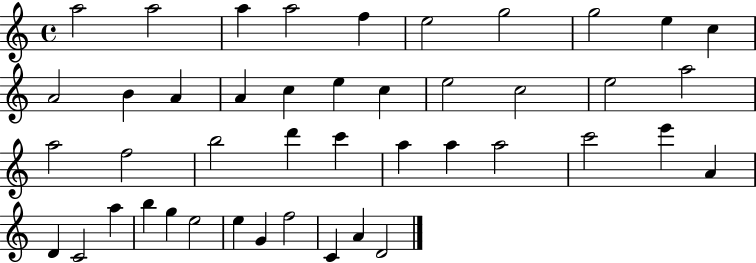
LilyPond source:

{
  \clef treble
  \time 4/4
  \defaultTimeSignature
  \key c \major
  a''2 a''2 | a''4 a''2 f''4 | e''2 g''2 | g''2 e''4 c''4 | \break a'2 b'4 a'4 | a'4 c''4 e''4 c''4 | e''2 c''2 | e''2 a''2 | \break a''2 f''2 | b''2 d'''4 c'''4 | a''4 a''4 a''2 | c'''2 e'''4 a'4 | \break d'4 c'2 a''4 | b''4 g''4 e''2 | e''4 g'4 f''2 | c'4 a'4 d'2 | \break \bar "|."
}